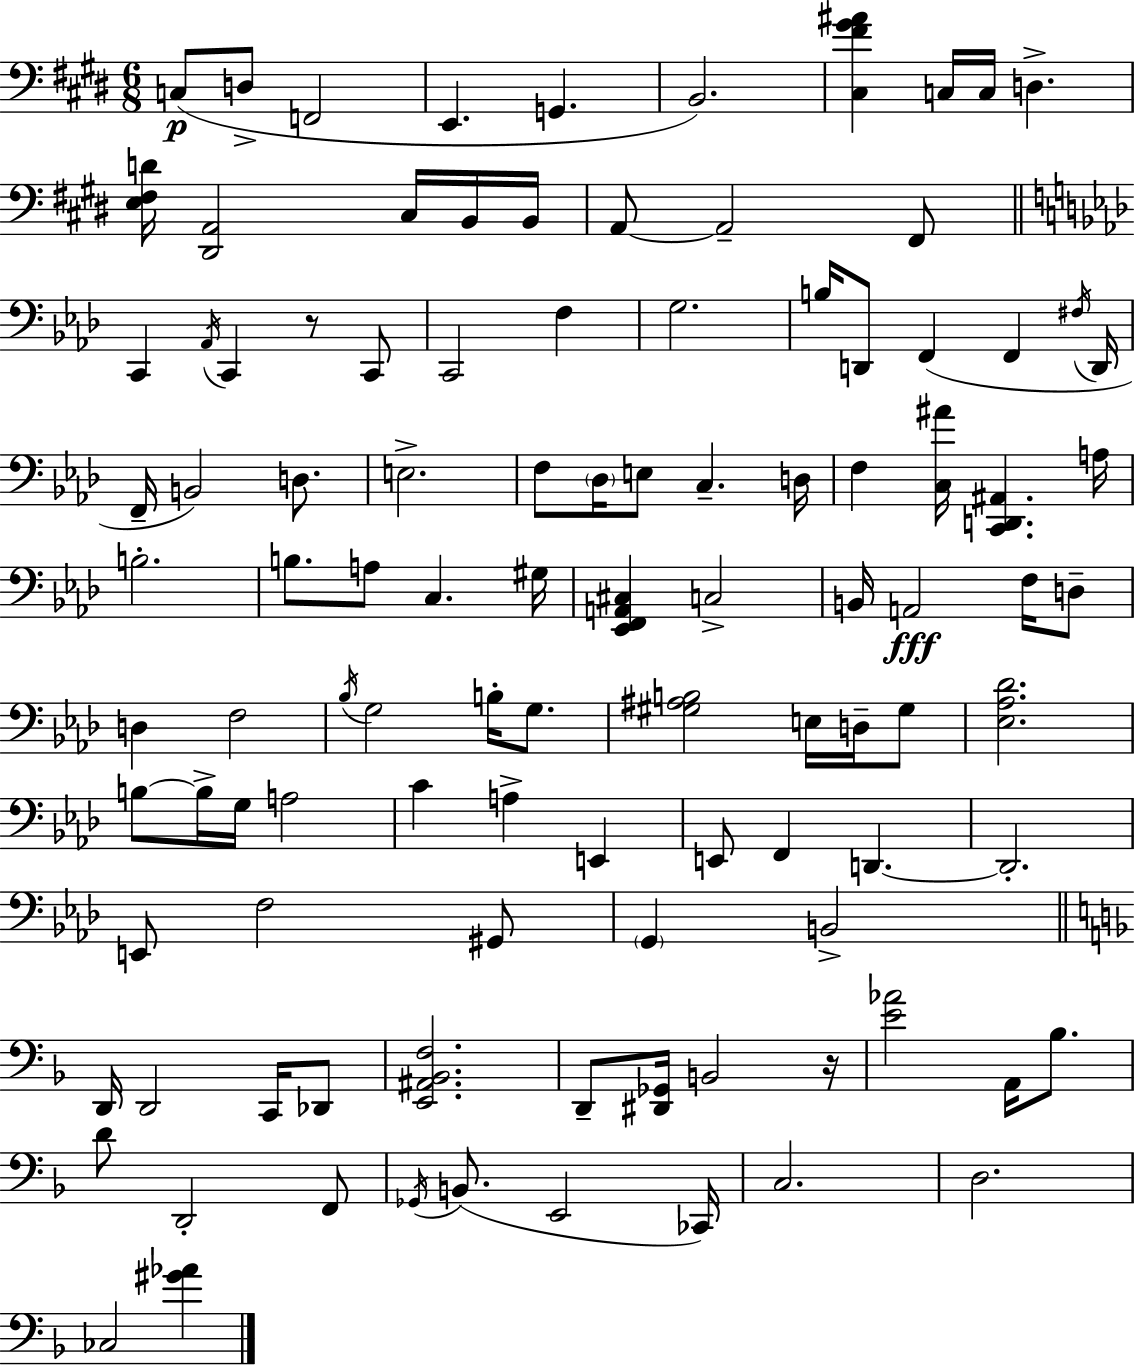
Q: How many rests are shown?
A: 2